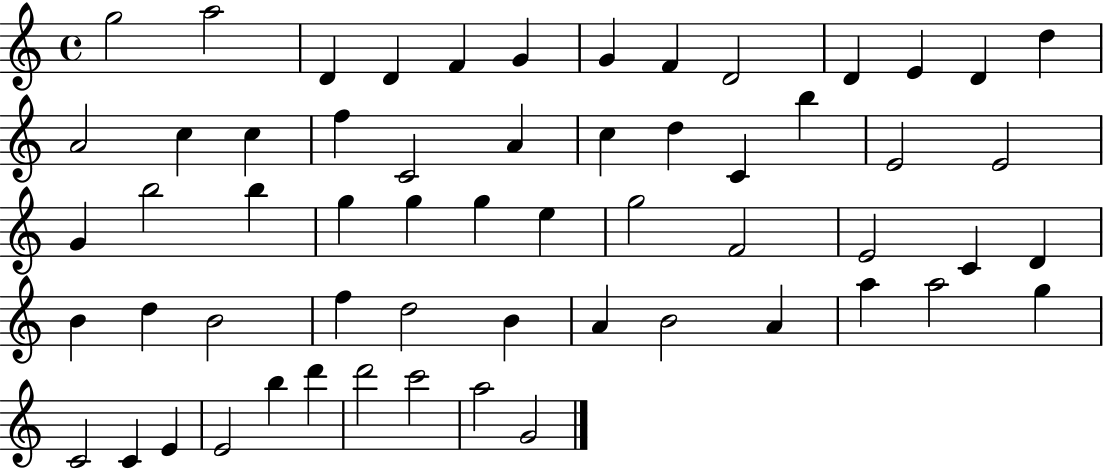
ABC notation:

X:1
T:
M:C
L:1/8
K:C
g4 a4 | D2 D2 F2 G2 | G2 F2 D4 | D2 E2 D2 d2 |
A4 c2 c2 | f2 C4 A2 | c2 d2 C2 b2 | E4 E4 |
G2 b4 b2 | g2 g2 g2 e2 | g4 F4 | E4 C2 D2 |
B2 d2 B4 | f2 d4 B2 | A2 B4 A2 | a2 a4 g2 |
C4 C2 E2 | E4 b2 d'2 | d'4 c'4 | a4 G4 |]